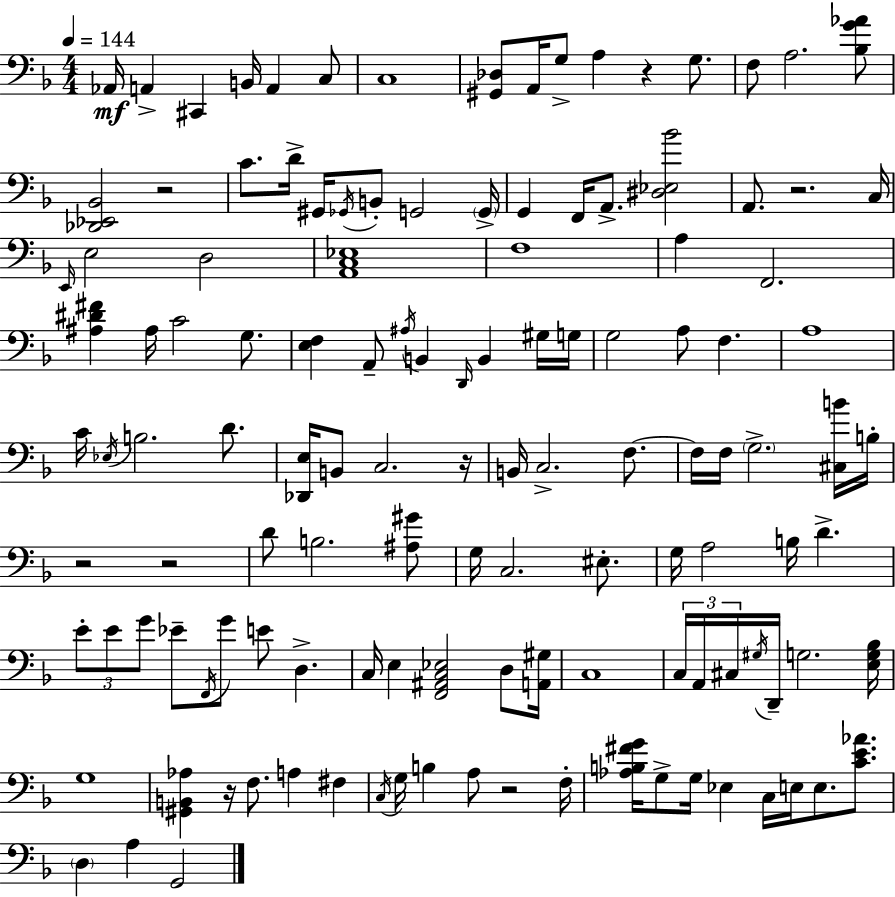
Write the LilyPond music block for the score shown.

{
  \clef bass
  \numericTimeSignature
  \time 4/4
  \key f \major
  \tempo 4 = 144
  aes,16\mf a,4-> cis,4 b,16 a,4 c8 | c1 | <gis, des>8 a,16 g8-> a4 r4 g8. | f8 a2. <bes g' aes'>8 | \break <des, ees, bes,>2 r2 | c'8. d'16-> gis,16 \acciaccatura { ges,16 } b,8-. g,2 \parenthesize g,16-> | g,4 f,16 a,8.-> <dis ees bes'>2 | a,8. r2. c16 | \break \grace { e,16 } e2 d2 | <a, c ees>1 | f1 | a4 f,2. | \break <ais dis' fis'>4 ais16 c'2 g8. | <e f>4 a,8-- \acciaccatura { ais16 } b,4 \grace { d,16 } b,4 gis16 g16 | g2 a8 f4. | a1 | \break c'16 \acciaccatura { ees16 } b2. d'8. | <des, e>16 b,8 c2. r16 | b,16 c2.-> f8.~ | f16 f16 \parenthesize g2.-> <cis b'>16 b16-. | \break r2 r2 | d'8 b2. <ais gis'>8 | g16 c2. eis8.-. | g16 a2 b16 d'4.-> | \break \tuplet 3/2 { e'8-. e'8 g'8 } ees'8-- \acciaccatura { f,16 } g'8 e'8 d4.-> | c16 e4 <f, ais, c ees>2 d8 <a, gis>16 | c1 | \tuplet 3/2 { c16 a,16 cis16 } \acciaccatura { gis16 } d,16-- g2. <e g bes>16 | \break g1 | <gis, b, aes>4 r16 f8. a4 fis4 | \acciaccatura { c16 } g16 b4 a8 r2 f16-. | <aes b fis' g'>16 g8-> g16 ees4 c16 e16 e8. <c' e' aes'>8. | \break \parenthesize d4 a4 g,2 | \bar "|."
}